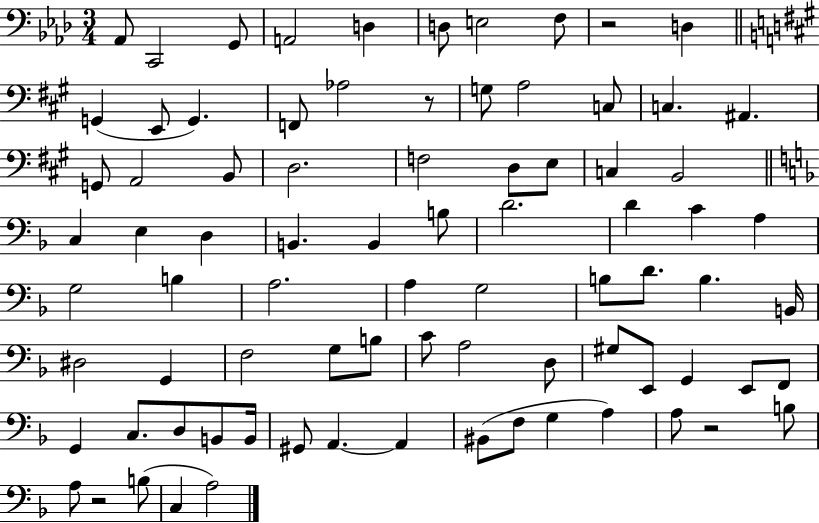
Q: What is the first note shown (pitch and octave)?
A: Ab2